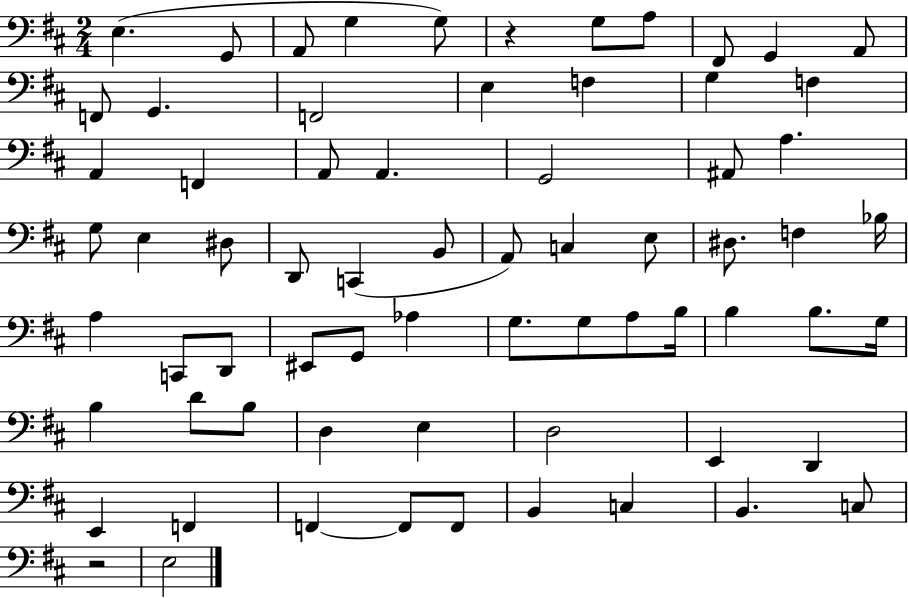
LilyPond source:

{
  \clef bass
  \numericTimeSignature
  \time 2/4
  \key d \major
  e4.( g,8 | a,8 g4 g8) | r4 g8 a8 | fis,8 g,4 a,8 | \break f,8 g,4. | f,2 | e4 f4 | g4 f4 | \break a,4 f,4 | a,8 a,4. | g,2 | ais,8 a4. | \break g8 e4 dis8 | d,8 c,4( b,8 | a,8) c4 e8 | dis8. f4 bes16 | \break a4 c,8 d,8 | eis,8 g,8 aes4 | g8. g8 a8 b16 | b4 b8. g16 | \break b4 d'8 b8 | d4 e4 | d2 | e,4 d,4 | \break e,4 f,4 | f,4~ f,8 f,8 | b,4 c4 | b,4. c8 | \break r2 | e2 | \bar "|."
}